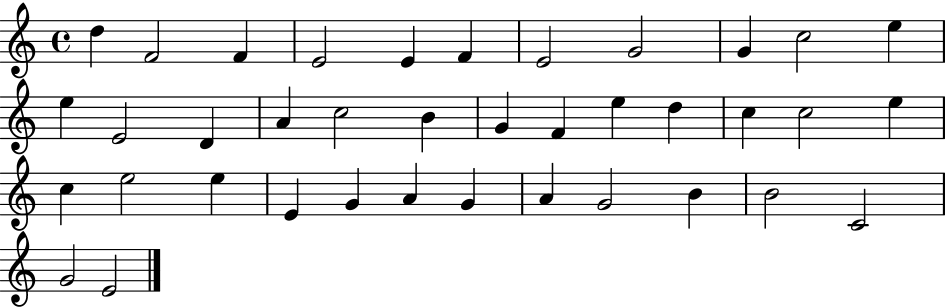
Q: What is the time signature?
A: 4/4